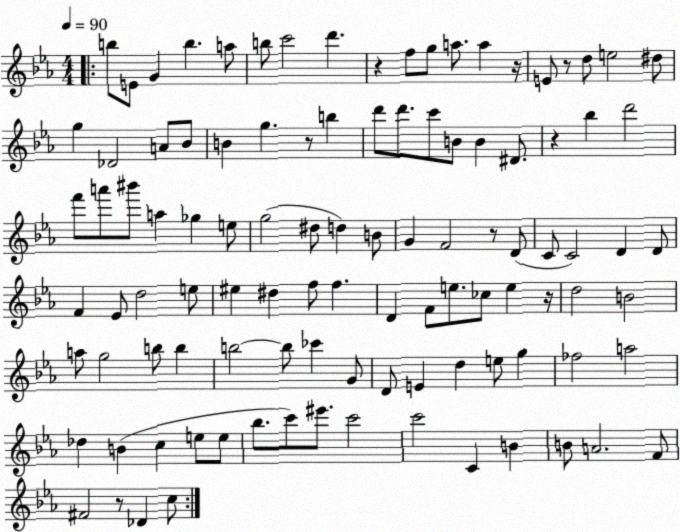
X:1
T:
M:4/4
L:1/8
Q:1/4=90
K:Eb
|: =b =E G2 =b3 =a | =b c'4 d'3 | z2 f g =a3/2 =a2 z/2 | =E z d =e4 ^d |
g2 _D4 =A B | =B2 g3 z =b2 | d' d'3/2 c' =B =B2 ^D3/2 | z2 b2 d'4 |
f' =a' ^b' =a2 _g2 =e | (g4 ^d =d2) =B | G2 F4 z (D | C C4) D2 D |
F2 E d4 =e | ^e2 ^d2 f f3 | D2 F =e3/2 _c =e2 z/2 | d4 =B4 |
=a g4 =b =b2 | =b4- =b _c'2 G | D =E2 d2 =e g2 | _f4 =a4 |
_d2 (=B2 c2 =e =e | b3/2 c') ^e'3/2 c'4 | c'4 C2 =B2 | =B =A6 F |
^F4 z _D2 c :|